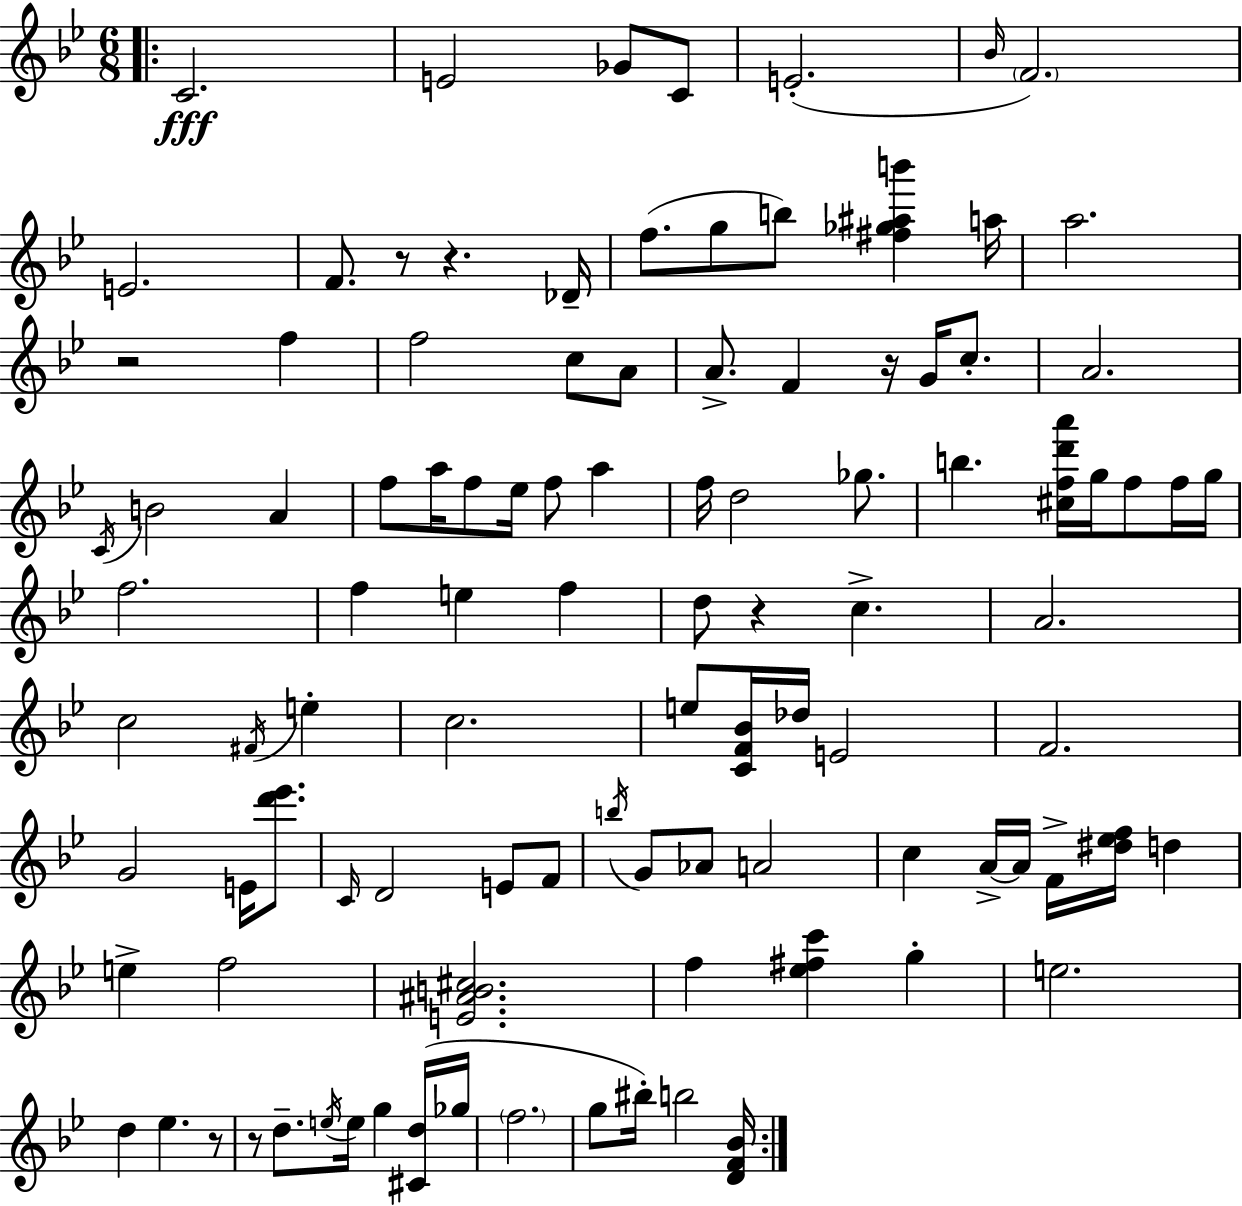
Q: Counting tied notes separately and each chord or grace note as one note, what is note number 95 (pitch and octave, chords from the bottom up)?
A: B5